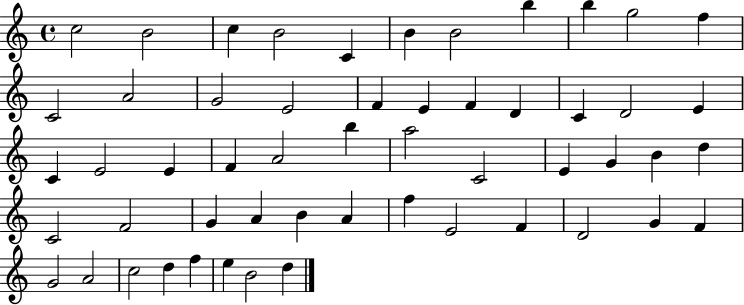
{
  \clef treble
  \time 4/4
  \defaultTimeSignature
  \key c \major
  c''2 b'2 | c''4 b'2 c'4 | b'4 b'2 b''4 | b''4 g''2 f''4 | \break c'2 a'2 | g'2 e'2 | f'4 e'4 f'4 d'4 | c'4 d'2 e'4 | \break c'4 e'2 e'4 | f'4 a'2 b''4 | a''2 c'2 | e'4 g'4 b'4 d''4 | \break c'2 f'2 | g'4 a'4 b'4 a'4 | f''4 e'2 f'4 | d'2 g'4 f'4 | \break g'2 a'2 | c''2 d''4 f''4 | e''4 b'2 d''4 | \bar "|."
}